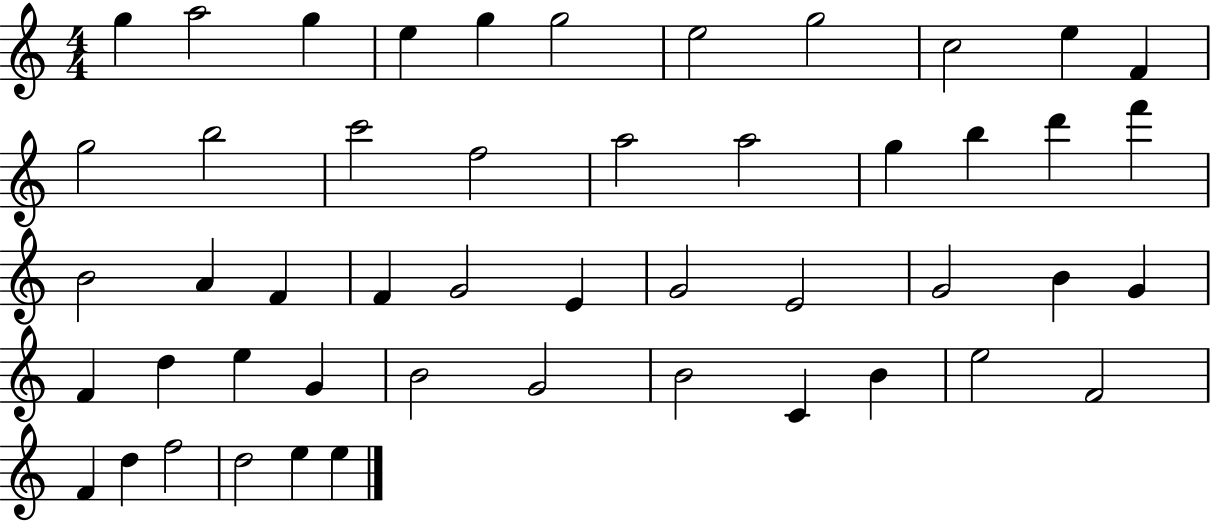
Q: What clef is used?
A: treble